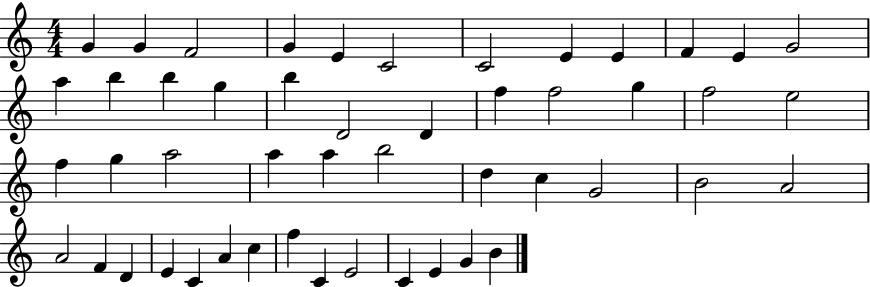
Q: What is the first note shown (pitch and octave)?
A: G4